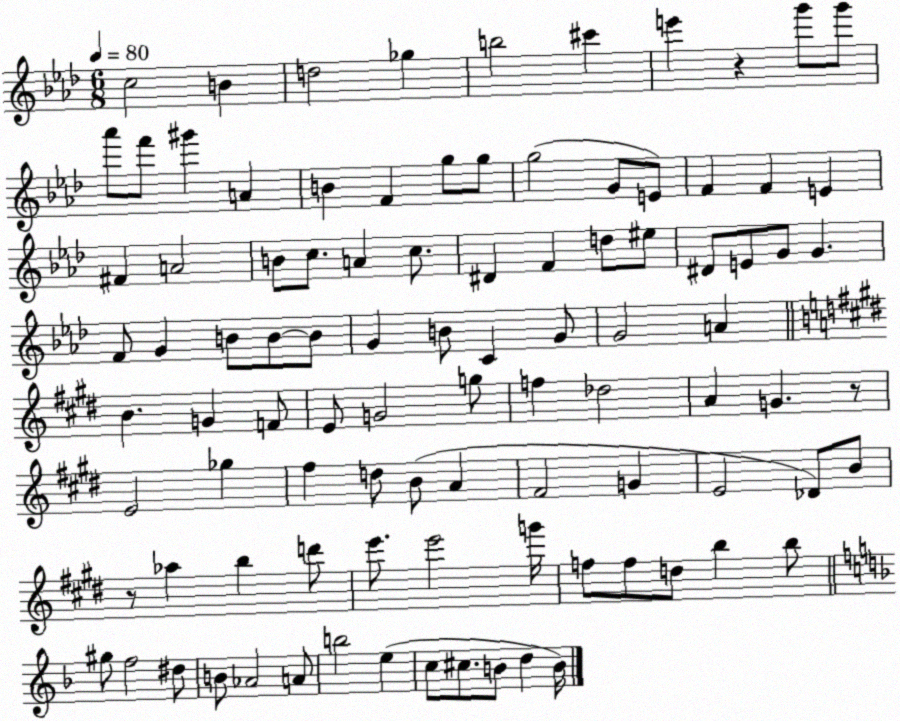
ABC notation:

X:1
T:
M:6/8
L:1/8
Q:1/4=80
K:Ab
c4 =B2 | =d4 _g2 | =b4 ^c'2 | =e'2 z2 g' g' |
a' f' ^g'2 =A2 | =B2 F2 g g | (g4 G =E) | F2 F2 =E2 |
^F2 =A4 | =B c3/2 =A2 c3/2 | ^D2 F2 =d ^e | ^D =E G G3 |
F G2 =B =B- =B | G2 =B C2 G | G4 =A2 ||
K:E
B3 =G2 =F | E =G4 =g | =f2 _d4 | A2 =G3 z |
E4 _g2 | f2 =d (B A2 | F4 =G2 | E4 _D) B |
z _a2 b2 =d' | e'3/2 e'4 =g'/2 | =f =f =d b2 b ||
K:F
^g f4 ^d | =B _A4 =A | =b4 (e2 | c ^c3/2 =B d2 =B/2) |]